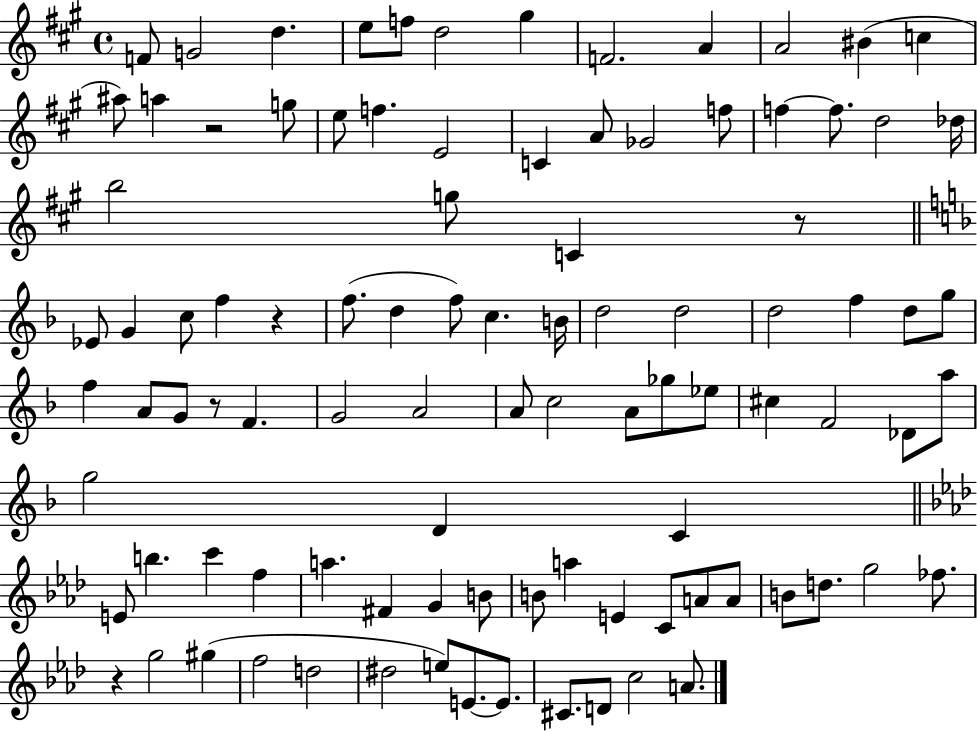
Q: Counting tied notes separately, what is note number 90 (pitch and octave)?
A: D4